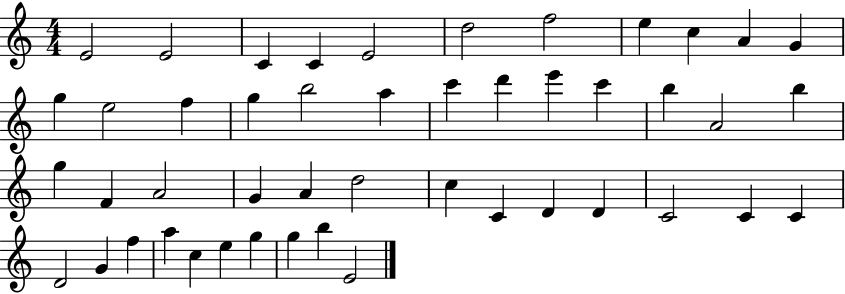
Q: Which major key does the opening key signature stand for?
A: C major